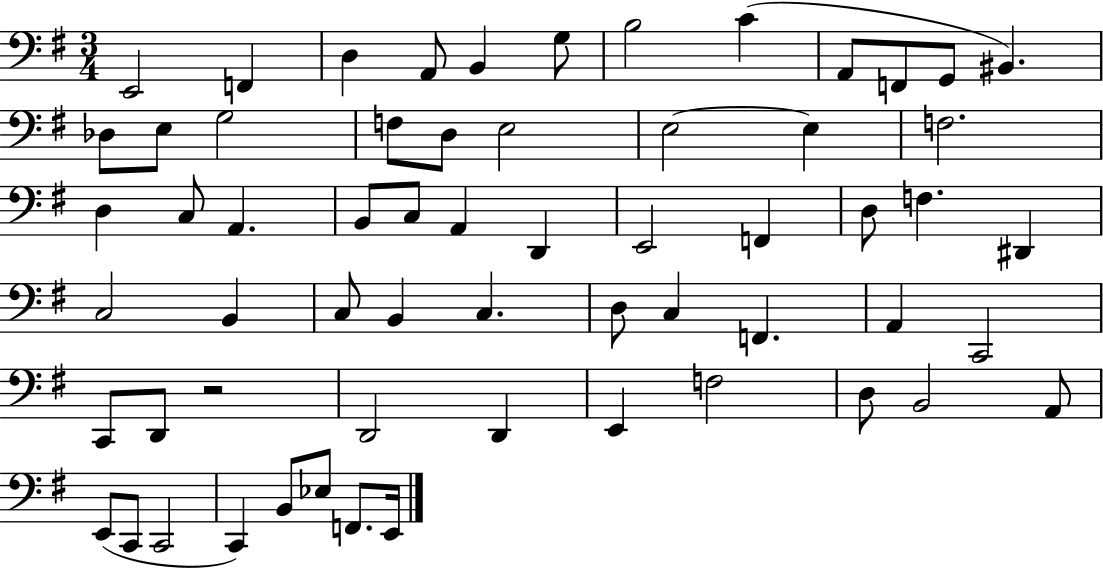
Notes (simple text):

E2/h F2/q D3/q A2/e B2/q G3/e B3/h C4/q A2/e F2/e G2/e B#2/q. Db3/e E3/e G3/h F3/e D3/e E3/h E3/h E3/q F3/h. D3/q C3/e A2/q. B2/e C3/e A2/q D2/q E2/h F2/q D3/e F3/q. D#2/q C3/h B2/q C3/e B2/q C3/q. D3/e C3/q F2/q. A2/q C2/h C2/e D2/e R/h D2/h D2/q E2/q F3/h D3/e B2/h A2/e E2/e C2/e C2/h C2/q B2/e Eb3/e F2/e. E2/s